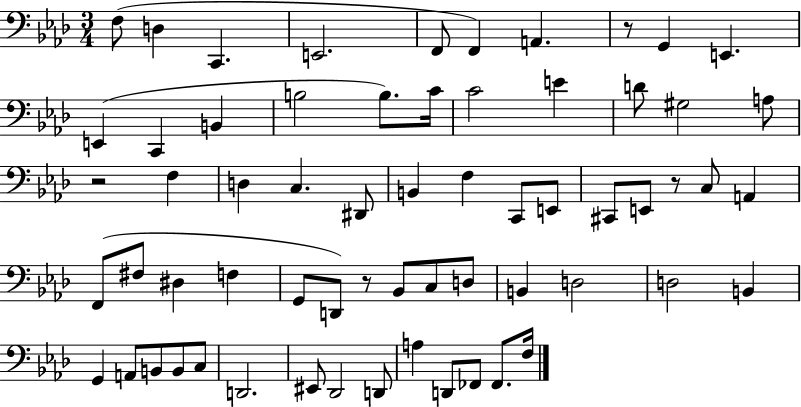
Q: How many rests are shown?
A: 4